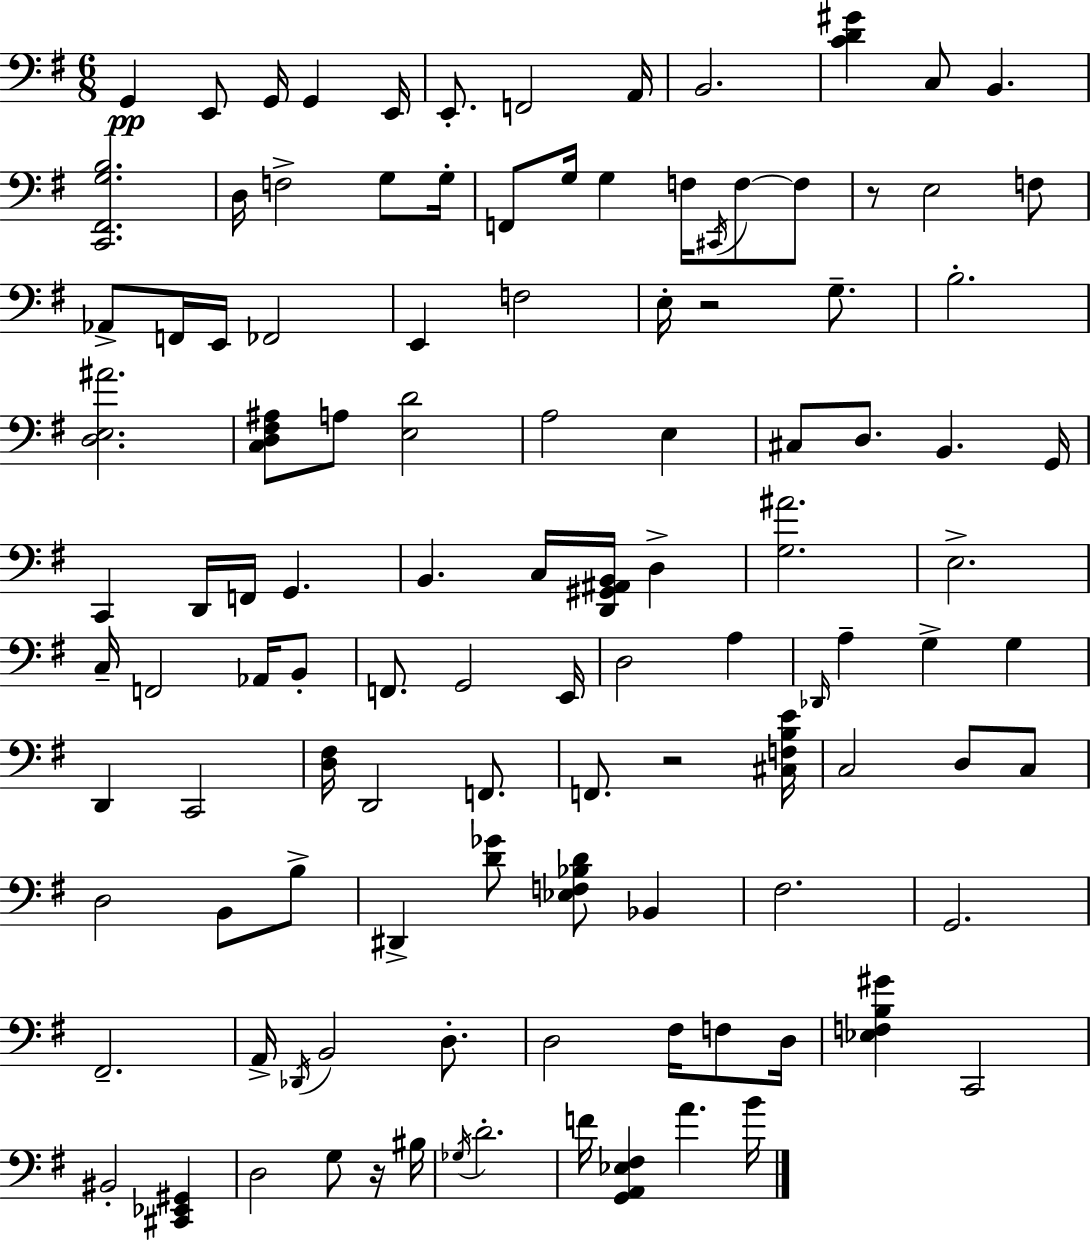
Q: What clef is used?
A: bass